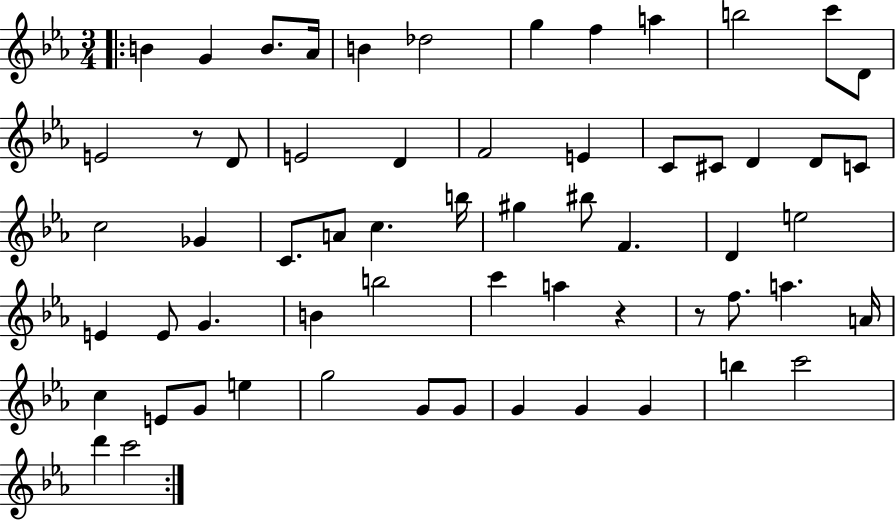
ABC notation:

X:1
T:
M:3/4
L:1/8
K:Eb
|: =B2 G2 =B3/2 A/2 | =B2 _d4 | g2 f2 =a2 | =b4 c' D |
=E4 z D | =E4 D2 | F4 =E2 | C ^C D2 D =C |
c4 _G2 | C3/2 =A c3 =b/2 | ^g2 ^b F3 | D2 =e4 |
=E2 =E G3 | =B2 =b4 | c'2 =a2 z2 | z f3/2 =a3 =A/2 |
c2 =E G =e2 | g4 G G | G2 G2 G2 | =b2 c'4 |
d'2 c'4 :|